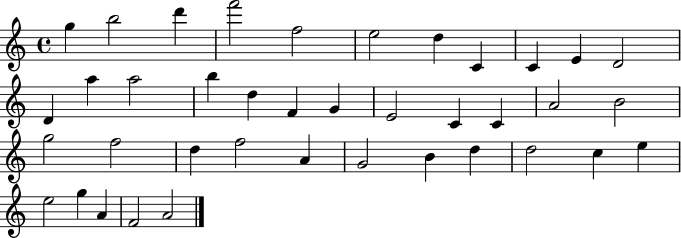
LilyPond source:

{
  \clef treble
  \time 4/4
  \defaultTimeSignature
  \key c \major
  g''4 b''2 d'''4 | f'''2 f''2 | e''2 d''4 c'4 | c'4 e'4 d'2 | \break d'4 a''4 a''2 | b''4 d''4 f'4 g'4 | e'2 c'4 c'4 | a'2 b'2 | \break g''2 f''2 | d''4 f''2 a'4 | g'2 b'4 d''4 | d''2 c''4 e''4 | \break e''2 g''4 a'4 | f'2 a'2 | \bar "|."
}